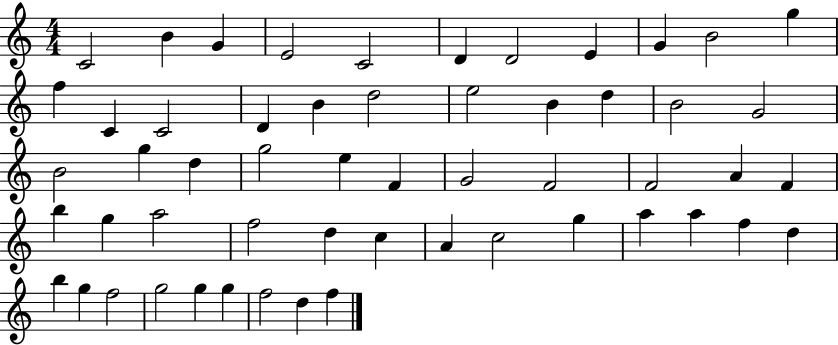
C4/h B4/q G4/q E4/h C4/h D4/q D4/h E4/q G4/q B4/h G5/q F5/q C4/q C4/h D4/q B4/q D5/h E5/h B4/q D5/q B4/h G4/h B4/h G5/q D5/q G5/h E5/q F4/q G4/h F4/h F4/h A4/q F4/q B5/q G5/q A5/h F5/h D5/q C5/q A4/q C5/h G5/q A5/q A5/q F5/q D5/q B5/q G5/q F5/h G5/h G5/q G5/q F5/h D5/q F5/q